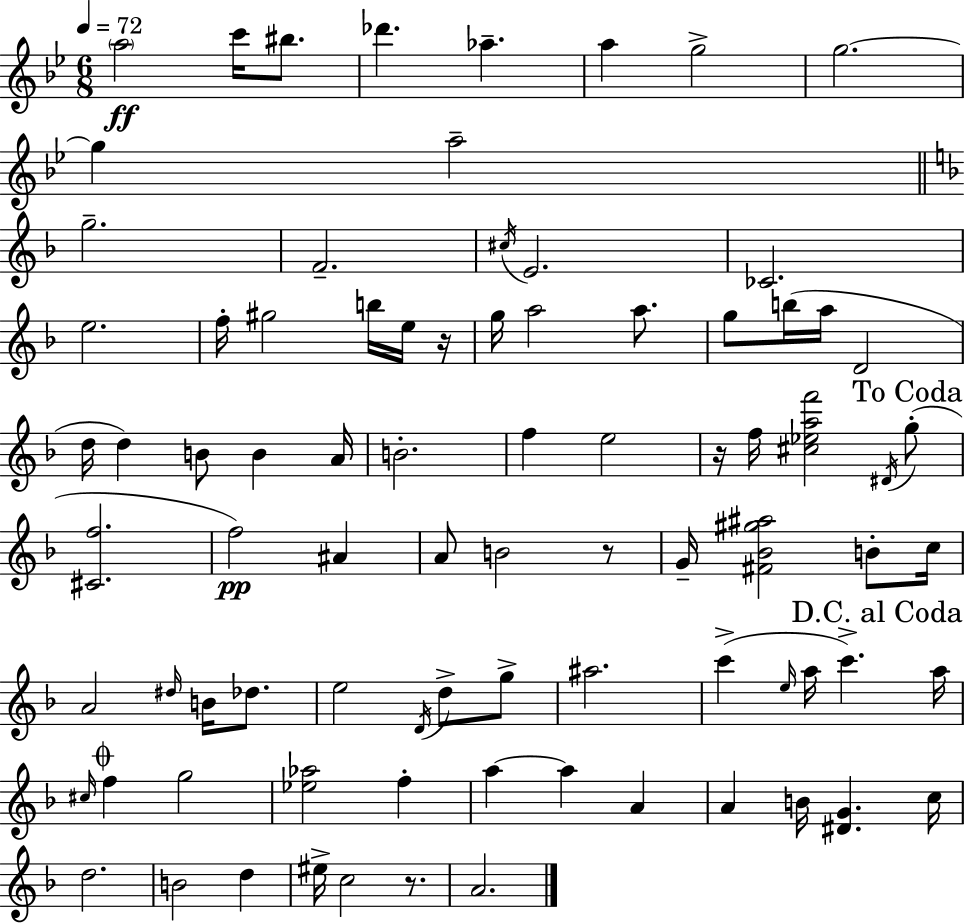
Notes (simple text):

A5/h C6/s B#5/e. Db6/q. Ab5/q. A5/q G5/h G5/h. G5/q A5/h G5/h. F4/h. {C#5/s} E4/h. Cb4/h. E5/h. F5/s G#5/h B5/s E5/s R/s G5/s A5/h A5/e. G5/e B5/s A5/s D4/h D5/s D5/q B4/e B4/q A4/s B4/h. F5/q E5/h R/s F5/s [C#5,Eb5,A5,F6]/h {D#4/s} G5/e [C#4,F5]/h. F5/h A#4/q A4/e B4/h R/e G4/s [F#4,Bb4,G#5,A#5]/h B4/e C5/s A4/h {D#5/s} B4/s Db5/e. E5/h {D4/s} D5/e G5/e A#5/h. C6/q {E5/s} A5/s C6/q. A5/s {C#5/s} F5/q G5/h [Eb5,Ab5]/h F5/q A5/q A5/q A4/q A4/q B4/s [D#4,G4]/q. C5/s D5/h. B4/h D5/q E#5/s C5/h R/e. A4/h.